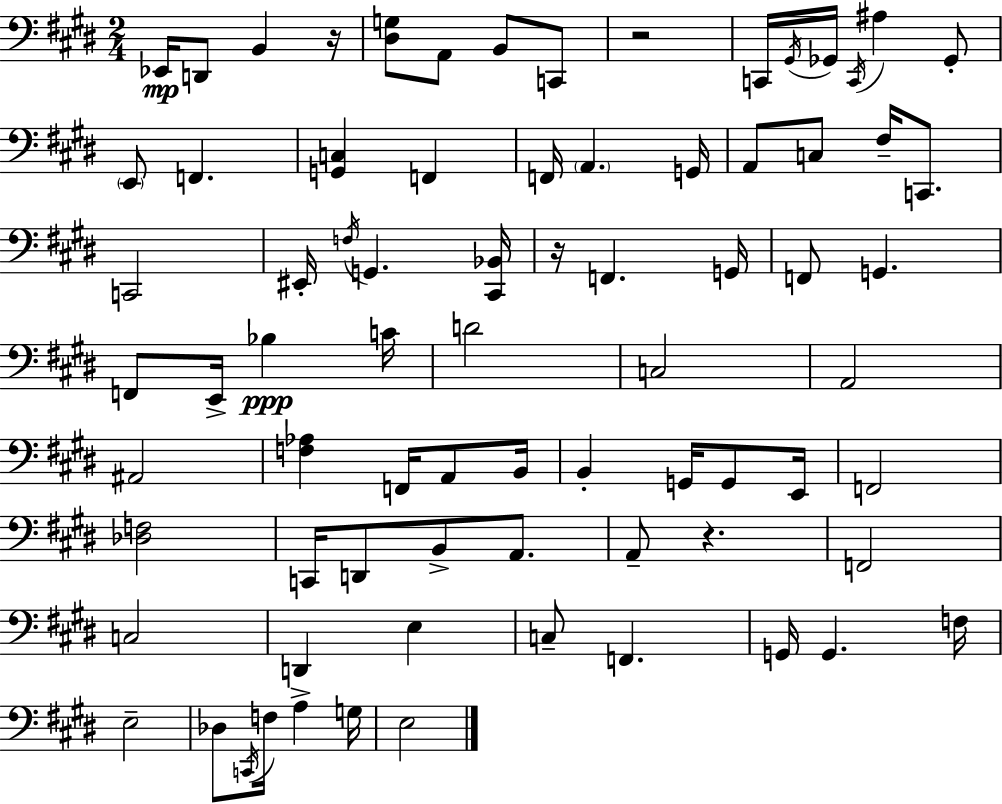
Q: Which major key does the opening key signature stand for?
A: E major